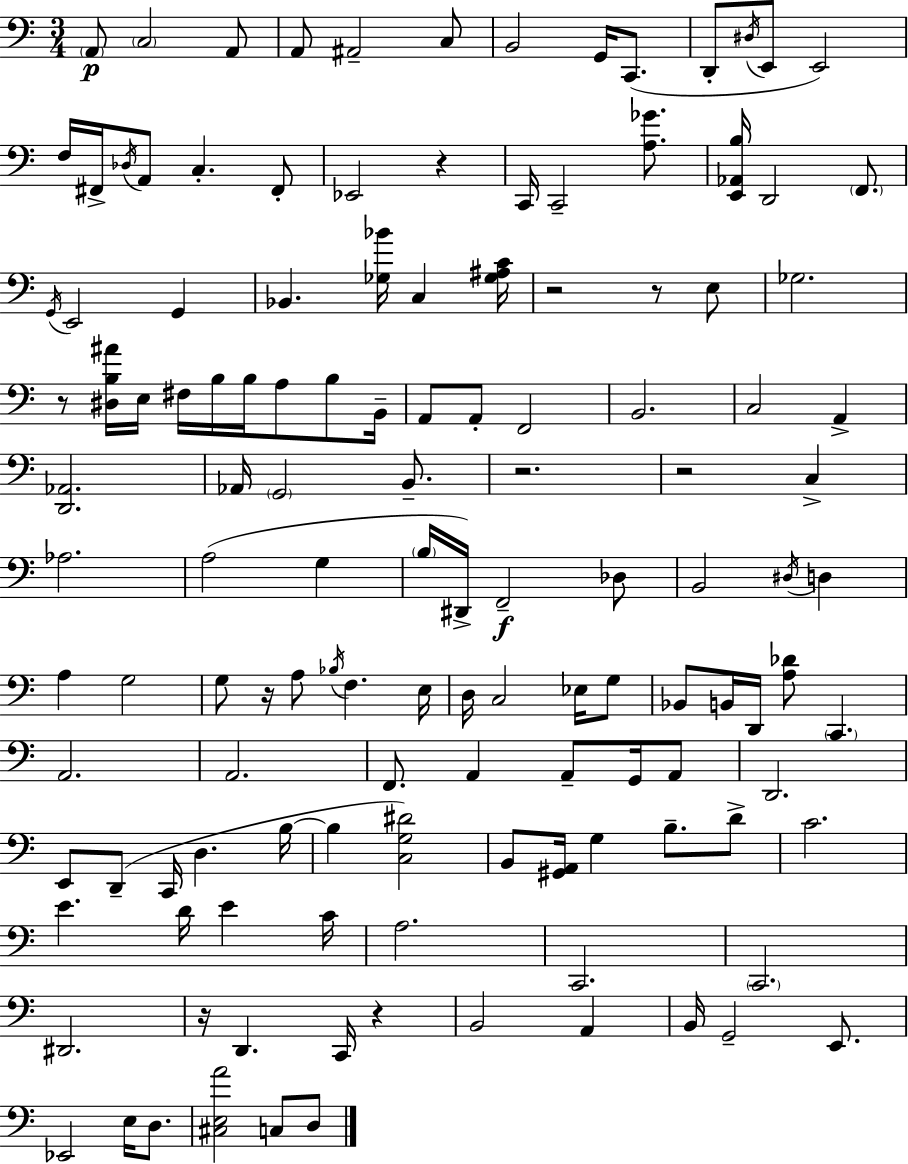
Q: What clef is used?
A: bass